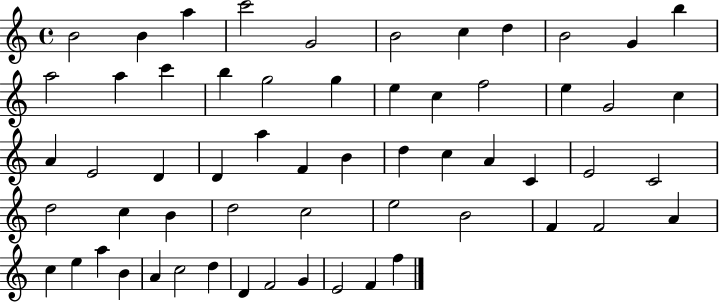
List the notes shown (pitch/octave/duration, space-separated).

B4/h B4/q A5/q C6/h G4/h B4/h C5/q D5/q B4/h G4/q B5/q A5/h A5/q C6/q B5/q G5/h G5/q E5/q C5/q F5/h E5/q G4/h C5/q A4/q E4/h D4/q D4/q A5/q F4/q B4/q D5/q C5/q A4/q C4/q E4/h C4/h D5/h C5/q B4/q D5/h C5/h E5/h B4/h F4/q F4/h A4/q C5/q E5/q A5/q B4/q A4/q C5/h D5/q D4/q F4/h G4/q E4/h F4/q F5/q